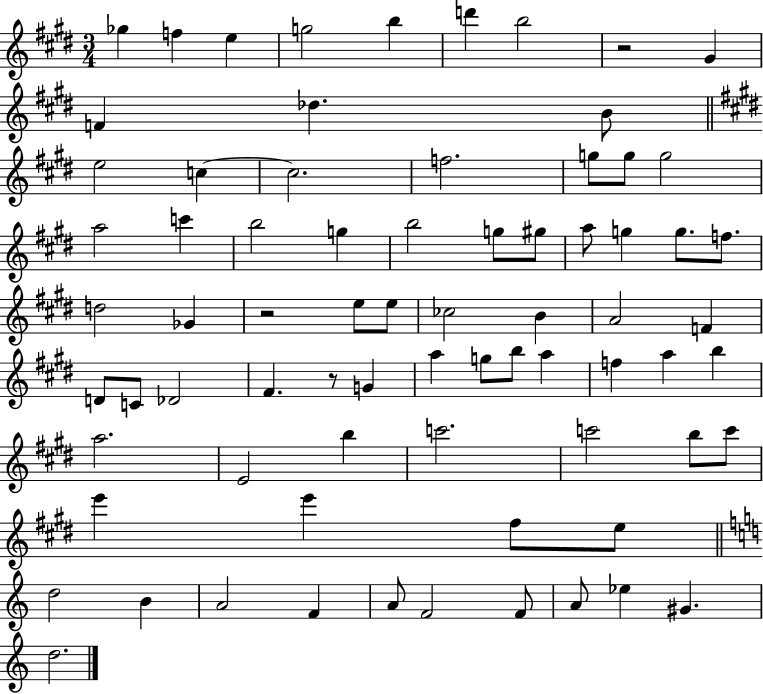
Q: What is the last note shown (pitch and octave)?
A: D5